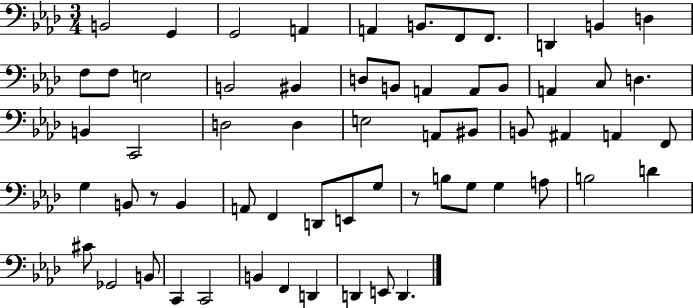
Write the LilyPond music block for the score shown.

{
  \clef bass
  \numericTimeSignature
  \time 3/4
  \key aes \major
  b,2 g,4 | g,2 a,4 | a,4 b,8. f,8 f,8. | d,4 b,4 d4 | \break f8 f8 e2 | b,2 bis,4 | d8 b,8 a,4 a,8 b,8 | a,4 c8 d4. | \break b,4 c,2 | d2 d4 | e2 a,8 bis,8 | b,8 ais,4 a,4 f,8 | \break g4 b,8 r8 b,4 | a,8 f,4 d,8 e,8 g8 | r8 b8 g8 g4 a8 | b2 d'4 | \break cis'8 ges,2 b,8 | c,4 c,2 | b,4 f,4 d,4 | d,4 e,8 d,4. | \break \bar "|."
}